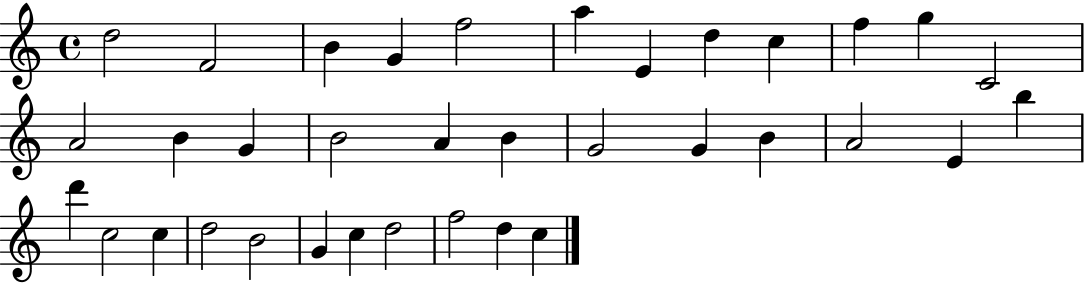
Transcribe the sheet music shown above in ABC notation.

X:1
T:
M:C
L:1/8
K:C
d4 F4 | B2 G2 f4 | a2 E2 d2 c2 | f2 g2 C4 |
A4 B2 G2 | B4 A2 B2 | G4 G2 B2 | A4 E2 b2 |
d'2 c4 c2 | d4 B4 | G2 c2 d4 | f4 d2 c2 |]